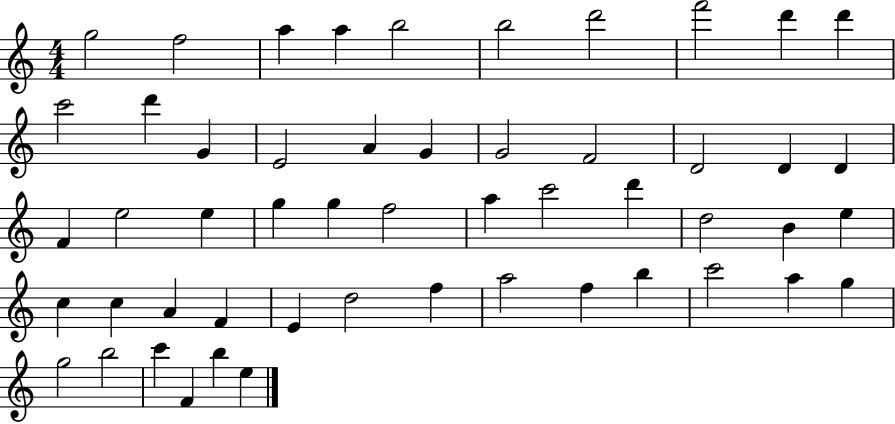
{
  \clef treble
  \numericTimeSignature
  \time 4/4
  \key c \major
  g''2 f''2 | a''4 a''4 b''2 | b''2 d'''2 | f'''2 d'''4 d'''4 | \break c'''2 d'''4 g'4 | e'2 a'4 g'4 | g'2 f'2 | d'2 d'4 d'4 | \break f'4 e''2 e''4 | g''4 g''4 f''2 | a''4 c'''2 d'''4 | d''2 b'4 e''4 | \break c''4 c''4 a'4 f'4 | e'4 d''2 f''4 | a''2 f''4 b''4 | c'''2 a''4 g''4 | \break g''2 b''2 | c'''4 f'4 b''4 e''4 | \bar "|."
}